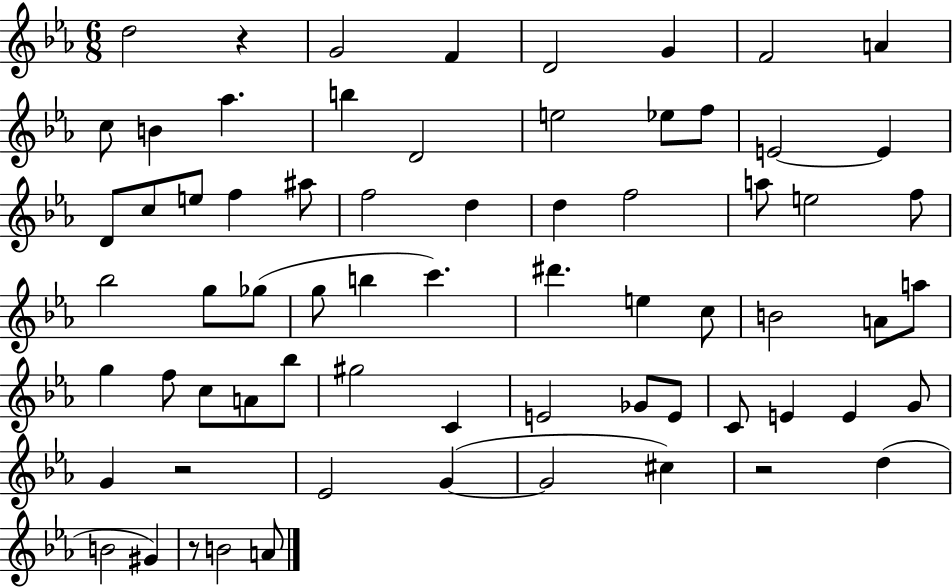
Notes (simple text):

D5/h R/q G4/h F4/q D4/h G4/q F4/h A4/q C5/e B4/q Ab5/q. B5/q D4/h E5/h Eb5/e F5/e E4/h E4/q D4/e C5/e E5/e F5/q A#5/e F5/h D5/q D5/q F5/h A5/e E5/h F5/e Bb5/h G5/e Gb5/e G5/e B5/q C6/q. D#6/q. E5/q C5/e B4/h A4/e A5/e G5/q F5/e C5/e A4/e Bb5/e G#5/h C4/q E4/h Gb4/e E4/e C4/e E4/q E4/q G4/e G4/q R/h Eb4/h G4/q G4/h C#5/q R/h D5/q B4/h G#4/q R/e B4/h A4/e